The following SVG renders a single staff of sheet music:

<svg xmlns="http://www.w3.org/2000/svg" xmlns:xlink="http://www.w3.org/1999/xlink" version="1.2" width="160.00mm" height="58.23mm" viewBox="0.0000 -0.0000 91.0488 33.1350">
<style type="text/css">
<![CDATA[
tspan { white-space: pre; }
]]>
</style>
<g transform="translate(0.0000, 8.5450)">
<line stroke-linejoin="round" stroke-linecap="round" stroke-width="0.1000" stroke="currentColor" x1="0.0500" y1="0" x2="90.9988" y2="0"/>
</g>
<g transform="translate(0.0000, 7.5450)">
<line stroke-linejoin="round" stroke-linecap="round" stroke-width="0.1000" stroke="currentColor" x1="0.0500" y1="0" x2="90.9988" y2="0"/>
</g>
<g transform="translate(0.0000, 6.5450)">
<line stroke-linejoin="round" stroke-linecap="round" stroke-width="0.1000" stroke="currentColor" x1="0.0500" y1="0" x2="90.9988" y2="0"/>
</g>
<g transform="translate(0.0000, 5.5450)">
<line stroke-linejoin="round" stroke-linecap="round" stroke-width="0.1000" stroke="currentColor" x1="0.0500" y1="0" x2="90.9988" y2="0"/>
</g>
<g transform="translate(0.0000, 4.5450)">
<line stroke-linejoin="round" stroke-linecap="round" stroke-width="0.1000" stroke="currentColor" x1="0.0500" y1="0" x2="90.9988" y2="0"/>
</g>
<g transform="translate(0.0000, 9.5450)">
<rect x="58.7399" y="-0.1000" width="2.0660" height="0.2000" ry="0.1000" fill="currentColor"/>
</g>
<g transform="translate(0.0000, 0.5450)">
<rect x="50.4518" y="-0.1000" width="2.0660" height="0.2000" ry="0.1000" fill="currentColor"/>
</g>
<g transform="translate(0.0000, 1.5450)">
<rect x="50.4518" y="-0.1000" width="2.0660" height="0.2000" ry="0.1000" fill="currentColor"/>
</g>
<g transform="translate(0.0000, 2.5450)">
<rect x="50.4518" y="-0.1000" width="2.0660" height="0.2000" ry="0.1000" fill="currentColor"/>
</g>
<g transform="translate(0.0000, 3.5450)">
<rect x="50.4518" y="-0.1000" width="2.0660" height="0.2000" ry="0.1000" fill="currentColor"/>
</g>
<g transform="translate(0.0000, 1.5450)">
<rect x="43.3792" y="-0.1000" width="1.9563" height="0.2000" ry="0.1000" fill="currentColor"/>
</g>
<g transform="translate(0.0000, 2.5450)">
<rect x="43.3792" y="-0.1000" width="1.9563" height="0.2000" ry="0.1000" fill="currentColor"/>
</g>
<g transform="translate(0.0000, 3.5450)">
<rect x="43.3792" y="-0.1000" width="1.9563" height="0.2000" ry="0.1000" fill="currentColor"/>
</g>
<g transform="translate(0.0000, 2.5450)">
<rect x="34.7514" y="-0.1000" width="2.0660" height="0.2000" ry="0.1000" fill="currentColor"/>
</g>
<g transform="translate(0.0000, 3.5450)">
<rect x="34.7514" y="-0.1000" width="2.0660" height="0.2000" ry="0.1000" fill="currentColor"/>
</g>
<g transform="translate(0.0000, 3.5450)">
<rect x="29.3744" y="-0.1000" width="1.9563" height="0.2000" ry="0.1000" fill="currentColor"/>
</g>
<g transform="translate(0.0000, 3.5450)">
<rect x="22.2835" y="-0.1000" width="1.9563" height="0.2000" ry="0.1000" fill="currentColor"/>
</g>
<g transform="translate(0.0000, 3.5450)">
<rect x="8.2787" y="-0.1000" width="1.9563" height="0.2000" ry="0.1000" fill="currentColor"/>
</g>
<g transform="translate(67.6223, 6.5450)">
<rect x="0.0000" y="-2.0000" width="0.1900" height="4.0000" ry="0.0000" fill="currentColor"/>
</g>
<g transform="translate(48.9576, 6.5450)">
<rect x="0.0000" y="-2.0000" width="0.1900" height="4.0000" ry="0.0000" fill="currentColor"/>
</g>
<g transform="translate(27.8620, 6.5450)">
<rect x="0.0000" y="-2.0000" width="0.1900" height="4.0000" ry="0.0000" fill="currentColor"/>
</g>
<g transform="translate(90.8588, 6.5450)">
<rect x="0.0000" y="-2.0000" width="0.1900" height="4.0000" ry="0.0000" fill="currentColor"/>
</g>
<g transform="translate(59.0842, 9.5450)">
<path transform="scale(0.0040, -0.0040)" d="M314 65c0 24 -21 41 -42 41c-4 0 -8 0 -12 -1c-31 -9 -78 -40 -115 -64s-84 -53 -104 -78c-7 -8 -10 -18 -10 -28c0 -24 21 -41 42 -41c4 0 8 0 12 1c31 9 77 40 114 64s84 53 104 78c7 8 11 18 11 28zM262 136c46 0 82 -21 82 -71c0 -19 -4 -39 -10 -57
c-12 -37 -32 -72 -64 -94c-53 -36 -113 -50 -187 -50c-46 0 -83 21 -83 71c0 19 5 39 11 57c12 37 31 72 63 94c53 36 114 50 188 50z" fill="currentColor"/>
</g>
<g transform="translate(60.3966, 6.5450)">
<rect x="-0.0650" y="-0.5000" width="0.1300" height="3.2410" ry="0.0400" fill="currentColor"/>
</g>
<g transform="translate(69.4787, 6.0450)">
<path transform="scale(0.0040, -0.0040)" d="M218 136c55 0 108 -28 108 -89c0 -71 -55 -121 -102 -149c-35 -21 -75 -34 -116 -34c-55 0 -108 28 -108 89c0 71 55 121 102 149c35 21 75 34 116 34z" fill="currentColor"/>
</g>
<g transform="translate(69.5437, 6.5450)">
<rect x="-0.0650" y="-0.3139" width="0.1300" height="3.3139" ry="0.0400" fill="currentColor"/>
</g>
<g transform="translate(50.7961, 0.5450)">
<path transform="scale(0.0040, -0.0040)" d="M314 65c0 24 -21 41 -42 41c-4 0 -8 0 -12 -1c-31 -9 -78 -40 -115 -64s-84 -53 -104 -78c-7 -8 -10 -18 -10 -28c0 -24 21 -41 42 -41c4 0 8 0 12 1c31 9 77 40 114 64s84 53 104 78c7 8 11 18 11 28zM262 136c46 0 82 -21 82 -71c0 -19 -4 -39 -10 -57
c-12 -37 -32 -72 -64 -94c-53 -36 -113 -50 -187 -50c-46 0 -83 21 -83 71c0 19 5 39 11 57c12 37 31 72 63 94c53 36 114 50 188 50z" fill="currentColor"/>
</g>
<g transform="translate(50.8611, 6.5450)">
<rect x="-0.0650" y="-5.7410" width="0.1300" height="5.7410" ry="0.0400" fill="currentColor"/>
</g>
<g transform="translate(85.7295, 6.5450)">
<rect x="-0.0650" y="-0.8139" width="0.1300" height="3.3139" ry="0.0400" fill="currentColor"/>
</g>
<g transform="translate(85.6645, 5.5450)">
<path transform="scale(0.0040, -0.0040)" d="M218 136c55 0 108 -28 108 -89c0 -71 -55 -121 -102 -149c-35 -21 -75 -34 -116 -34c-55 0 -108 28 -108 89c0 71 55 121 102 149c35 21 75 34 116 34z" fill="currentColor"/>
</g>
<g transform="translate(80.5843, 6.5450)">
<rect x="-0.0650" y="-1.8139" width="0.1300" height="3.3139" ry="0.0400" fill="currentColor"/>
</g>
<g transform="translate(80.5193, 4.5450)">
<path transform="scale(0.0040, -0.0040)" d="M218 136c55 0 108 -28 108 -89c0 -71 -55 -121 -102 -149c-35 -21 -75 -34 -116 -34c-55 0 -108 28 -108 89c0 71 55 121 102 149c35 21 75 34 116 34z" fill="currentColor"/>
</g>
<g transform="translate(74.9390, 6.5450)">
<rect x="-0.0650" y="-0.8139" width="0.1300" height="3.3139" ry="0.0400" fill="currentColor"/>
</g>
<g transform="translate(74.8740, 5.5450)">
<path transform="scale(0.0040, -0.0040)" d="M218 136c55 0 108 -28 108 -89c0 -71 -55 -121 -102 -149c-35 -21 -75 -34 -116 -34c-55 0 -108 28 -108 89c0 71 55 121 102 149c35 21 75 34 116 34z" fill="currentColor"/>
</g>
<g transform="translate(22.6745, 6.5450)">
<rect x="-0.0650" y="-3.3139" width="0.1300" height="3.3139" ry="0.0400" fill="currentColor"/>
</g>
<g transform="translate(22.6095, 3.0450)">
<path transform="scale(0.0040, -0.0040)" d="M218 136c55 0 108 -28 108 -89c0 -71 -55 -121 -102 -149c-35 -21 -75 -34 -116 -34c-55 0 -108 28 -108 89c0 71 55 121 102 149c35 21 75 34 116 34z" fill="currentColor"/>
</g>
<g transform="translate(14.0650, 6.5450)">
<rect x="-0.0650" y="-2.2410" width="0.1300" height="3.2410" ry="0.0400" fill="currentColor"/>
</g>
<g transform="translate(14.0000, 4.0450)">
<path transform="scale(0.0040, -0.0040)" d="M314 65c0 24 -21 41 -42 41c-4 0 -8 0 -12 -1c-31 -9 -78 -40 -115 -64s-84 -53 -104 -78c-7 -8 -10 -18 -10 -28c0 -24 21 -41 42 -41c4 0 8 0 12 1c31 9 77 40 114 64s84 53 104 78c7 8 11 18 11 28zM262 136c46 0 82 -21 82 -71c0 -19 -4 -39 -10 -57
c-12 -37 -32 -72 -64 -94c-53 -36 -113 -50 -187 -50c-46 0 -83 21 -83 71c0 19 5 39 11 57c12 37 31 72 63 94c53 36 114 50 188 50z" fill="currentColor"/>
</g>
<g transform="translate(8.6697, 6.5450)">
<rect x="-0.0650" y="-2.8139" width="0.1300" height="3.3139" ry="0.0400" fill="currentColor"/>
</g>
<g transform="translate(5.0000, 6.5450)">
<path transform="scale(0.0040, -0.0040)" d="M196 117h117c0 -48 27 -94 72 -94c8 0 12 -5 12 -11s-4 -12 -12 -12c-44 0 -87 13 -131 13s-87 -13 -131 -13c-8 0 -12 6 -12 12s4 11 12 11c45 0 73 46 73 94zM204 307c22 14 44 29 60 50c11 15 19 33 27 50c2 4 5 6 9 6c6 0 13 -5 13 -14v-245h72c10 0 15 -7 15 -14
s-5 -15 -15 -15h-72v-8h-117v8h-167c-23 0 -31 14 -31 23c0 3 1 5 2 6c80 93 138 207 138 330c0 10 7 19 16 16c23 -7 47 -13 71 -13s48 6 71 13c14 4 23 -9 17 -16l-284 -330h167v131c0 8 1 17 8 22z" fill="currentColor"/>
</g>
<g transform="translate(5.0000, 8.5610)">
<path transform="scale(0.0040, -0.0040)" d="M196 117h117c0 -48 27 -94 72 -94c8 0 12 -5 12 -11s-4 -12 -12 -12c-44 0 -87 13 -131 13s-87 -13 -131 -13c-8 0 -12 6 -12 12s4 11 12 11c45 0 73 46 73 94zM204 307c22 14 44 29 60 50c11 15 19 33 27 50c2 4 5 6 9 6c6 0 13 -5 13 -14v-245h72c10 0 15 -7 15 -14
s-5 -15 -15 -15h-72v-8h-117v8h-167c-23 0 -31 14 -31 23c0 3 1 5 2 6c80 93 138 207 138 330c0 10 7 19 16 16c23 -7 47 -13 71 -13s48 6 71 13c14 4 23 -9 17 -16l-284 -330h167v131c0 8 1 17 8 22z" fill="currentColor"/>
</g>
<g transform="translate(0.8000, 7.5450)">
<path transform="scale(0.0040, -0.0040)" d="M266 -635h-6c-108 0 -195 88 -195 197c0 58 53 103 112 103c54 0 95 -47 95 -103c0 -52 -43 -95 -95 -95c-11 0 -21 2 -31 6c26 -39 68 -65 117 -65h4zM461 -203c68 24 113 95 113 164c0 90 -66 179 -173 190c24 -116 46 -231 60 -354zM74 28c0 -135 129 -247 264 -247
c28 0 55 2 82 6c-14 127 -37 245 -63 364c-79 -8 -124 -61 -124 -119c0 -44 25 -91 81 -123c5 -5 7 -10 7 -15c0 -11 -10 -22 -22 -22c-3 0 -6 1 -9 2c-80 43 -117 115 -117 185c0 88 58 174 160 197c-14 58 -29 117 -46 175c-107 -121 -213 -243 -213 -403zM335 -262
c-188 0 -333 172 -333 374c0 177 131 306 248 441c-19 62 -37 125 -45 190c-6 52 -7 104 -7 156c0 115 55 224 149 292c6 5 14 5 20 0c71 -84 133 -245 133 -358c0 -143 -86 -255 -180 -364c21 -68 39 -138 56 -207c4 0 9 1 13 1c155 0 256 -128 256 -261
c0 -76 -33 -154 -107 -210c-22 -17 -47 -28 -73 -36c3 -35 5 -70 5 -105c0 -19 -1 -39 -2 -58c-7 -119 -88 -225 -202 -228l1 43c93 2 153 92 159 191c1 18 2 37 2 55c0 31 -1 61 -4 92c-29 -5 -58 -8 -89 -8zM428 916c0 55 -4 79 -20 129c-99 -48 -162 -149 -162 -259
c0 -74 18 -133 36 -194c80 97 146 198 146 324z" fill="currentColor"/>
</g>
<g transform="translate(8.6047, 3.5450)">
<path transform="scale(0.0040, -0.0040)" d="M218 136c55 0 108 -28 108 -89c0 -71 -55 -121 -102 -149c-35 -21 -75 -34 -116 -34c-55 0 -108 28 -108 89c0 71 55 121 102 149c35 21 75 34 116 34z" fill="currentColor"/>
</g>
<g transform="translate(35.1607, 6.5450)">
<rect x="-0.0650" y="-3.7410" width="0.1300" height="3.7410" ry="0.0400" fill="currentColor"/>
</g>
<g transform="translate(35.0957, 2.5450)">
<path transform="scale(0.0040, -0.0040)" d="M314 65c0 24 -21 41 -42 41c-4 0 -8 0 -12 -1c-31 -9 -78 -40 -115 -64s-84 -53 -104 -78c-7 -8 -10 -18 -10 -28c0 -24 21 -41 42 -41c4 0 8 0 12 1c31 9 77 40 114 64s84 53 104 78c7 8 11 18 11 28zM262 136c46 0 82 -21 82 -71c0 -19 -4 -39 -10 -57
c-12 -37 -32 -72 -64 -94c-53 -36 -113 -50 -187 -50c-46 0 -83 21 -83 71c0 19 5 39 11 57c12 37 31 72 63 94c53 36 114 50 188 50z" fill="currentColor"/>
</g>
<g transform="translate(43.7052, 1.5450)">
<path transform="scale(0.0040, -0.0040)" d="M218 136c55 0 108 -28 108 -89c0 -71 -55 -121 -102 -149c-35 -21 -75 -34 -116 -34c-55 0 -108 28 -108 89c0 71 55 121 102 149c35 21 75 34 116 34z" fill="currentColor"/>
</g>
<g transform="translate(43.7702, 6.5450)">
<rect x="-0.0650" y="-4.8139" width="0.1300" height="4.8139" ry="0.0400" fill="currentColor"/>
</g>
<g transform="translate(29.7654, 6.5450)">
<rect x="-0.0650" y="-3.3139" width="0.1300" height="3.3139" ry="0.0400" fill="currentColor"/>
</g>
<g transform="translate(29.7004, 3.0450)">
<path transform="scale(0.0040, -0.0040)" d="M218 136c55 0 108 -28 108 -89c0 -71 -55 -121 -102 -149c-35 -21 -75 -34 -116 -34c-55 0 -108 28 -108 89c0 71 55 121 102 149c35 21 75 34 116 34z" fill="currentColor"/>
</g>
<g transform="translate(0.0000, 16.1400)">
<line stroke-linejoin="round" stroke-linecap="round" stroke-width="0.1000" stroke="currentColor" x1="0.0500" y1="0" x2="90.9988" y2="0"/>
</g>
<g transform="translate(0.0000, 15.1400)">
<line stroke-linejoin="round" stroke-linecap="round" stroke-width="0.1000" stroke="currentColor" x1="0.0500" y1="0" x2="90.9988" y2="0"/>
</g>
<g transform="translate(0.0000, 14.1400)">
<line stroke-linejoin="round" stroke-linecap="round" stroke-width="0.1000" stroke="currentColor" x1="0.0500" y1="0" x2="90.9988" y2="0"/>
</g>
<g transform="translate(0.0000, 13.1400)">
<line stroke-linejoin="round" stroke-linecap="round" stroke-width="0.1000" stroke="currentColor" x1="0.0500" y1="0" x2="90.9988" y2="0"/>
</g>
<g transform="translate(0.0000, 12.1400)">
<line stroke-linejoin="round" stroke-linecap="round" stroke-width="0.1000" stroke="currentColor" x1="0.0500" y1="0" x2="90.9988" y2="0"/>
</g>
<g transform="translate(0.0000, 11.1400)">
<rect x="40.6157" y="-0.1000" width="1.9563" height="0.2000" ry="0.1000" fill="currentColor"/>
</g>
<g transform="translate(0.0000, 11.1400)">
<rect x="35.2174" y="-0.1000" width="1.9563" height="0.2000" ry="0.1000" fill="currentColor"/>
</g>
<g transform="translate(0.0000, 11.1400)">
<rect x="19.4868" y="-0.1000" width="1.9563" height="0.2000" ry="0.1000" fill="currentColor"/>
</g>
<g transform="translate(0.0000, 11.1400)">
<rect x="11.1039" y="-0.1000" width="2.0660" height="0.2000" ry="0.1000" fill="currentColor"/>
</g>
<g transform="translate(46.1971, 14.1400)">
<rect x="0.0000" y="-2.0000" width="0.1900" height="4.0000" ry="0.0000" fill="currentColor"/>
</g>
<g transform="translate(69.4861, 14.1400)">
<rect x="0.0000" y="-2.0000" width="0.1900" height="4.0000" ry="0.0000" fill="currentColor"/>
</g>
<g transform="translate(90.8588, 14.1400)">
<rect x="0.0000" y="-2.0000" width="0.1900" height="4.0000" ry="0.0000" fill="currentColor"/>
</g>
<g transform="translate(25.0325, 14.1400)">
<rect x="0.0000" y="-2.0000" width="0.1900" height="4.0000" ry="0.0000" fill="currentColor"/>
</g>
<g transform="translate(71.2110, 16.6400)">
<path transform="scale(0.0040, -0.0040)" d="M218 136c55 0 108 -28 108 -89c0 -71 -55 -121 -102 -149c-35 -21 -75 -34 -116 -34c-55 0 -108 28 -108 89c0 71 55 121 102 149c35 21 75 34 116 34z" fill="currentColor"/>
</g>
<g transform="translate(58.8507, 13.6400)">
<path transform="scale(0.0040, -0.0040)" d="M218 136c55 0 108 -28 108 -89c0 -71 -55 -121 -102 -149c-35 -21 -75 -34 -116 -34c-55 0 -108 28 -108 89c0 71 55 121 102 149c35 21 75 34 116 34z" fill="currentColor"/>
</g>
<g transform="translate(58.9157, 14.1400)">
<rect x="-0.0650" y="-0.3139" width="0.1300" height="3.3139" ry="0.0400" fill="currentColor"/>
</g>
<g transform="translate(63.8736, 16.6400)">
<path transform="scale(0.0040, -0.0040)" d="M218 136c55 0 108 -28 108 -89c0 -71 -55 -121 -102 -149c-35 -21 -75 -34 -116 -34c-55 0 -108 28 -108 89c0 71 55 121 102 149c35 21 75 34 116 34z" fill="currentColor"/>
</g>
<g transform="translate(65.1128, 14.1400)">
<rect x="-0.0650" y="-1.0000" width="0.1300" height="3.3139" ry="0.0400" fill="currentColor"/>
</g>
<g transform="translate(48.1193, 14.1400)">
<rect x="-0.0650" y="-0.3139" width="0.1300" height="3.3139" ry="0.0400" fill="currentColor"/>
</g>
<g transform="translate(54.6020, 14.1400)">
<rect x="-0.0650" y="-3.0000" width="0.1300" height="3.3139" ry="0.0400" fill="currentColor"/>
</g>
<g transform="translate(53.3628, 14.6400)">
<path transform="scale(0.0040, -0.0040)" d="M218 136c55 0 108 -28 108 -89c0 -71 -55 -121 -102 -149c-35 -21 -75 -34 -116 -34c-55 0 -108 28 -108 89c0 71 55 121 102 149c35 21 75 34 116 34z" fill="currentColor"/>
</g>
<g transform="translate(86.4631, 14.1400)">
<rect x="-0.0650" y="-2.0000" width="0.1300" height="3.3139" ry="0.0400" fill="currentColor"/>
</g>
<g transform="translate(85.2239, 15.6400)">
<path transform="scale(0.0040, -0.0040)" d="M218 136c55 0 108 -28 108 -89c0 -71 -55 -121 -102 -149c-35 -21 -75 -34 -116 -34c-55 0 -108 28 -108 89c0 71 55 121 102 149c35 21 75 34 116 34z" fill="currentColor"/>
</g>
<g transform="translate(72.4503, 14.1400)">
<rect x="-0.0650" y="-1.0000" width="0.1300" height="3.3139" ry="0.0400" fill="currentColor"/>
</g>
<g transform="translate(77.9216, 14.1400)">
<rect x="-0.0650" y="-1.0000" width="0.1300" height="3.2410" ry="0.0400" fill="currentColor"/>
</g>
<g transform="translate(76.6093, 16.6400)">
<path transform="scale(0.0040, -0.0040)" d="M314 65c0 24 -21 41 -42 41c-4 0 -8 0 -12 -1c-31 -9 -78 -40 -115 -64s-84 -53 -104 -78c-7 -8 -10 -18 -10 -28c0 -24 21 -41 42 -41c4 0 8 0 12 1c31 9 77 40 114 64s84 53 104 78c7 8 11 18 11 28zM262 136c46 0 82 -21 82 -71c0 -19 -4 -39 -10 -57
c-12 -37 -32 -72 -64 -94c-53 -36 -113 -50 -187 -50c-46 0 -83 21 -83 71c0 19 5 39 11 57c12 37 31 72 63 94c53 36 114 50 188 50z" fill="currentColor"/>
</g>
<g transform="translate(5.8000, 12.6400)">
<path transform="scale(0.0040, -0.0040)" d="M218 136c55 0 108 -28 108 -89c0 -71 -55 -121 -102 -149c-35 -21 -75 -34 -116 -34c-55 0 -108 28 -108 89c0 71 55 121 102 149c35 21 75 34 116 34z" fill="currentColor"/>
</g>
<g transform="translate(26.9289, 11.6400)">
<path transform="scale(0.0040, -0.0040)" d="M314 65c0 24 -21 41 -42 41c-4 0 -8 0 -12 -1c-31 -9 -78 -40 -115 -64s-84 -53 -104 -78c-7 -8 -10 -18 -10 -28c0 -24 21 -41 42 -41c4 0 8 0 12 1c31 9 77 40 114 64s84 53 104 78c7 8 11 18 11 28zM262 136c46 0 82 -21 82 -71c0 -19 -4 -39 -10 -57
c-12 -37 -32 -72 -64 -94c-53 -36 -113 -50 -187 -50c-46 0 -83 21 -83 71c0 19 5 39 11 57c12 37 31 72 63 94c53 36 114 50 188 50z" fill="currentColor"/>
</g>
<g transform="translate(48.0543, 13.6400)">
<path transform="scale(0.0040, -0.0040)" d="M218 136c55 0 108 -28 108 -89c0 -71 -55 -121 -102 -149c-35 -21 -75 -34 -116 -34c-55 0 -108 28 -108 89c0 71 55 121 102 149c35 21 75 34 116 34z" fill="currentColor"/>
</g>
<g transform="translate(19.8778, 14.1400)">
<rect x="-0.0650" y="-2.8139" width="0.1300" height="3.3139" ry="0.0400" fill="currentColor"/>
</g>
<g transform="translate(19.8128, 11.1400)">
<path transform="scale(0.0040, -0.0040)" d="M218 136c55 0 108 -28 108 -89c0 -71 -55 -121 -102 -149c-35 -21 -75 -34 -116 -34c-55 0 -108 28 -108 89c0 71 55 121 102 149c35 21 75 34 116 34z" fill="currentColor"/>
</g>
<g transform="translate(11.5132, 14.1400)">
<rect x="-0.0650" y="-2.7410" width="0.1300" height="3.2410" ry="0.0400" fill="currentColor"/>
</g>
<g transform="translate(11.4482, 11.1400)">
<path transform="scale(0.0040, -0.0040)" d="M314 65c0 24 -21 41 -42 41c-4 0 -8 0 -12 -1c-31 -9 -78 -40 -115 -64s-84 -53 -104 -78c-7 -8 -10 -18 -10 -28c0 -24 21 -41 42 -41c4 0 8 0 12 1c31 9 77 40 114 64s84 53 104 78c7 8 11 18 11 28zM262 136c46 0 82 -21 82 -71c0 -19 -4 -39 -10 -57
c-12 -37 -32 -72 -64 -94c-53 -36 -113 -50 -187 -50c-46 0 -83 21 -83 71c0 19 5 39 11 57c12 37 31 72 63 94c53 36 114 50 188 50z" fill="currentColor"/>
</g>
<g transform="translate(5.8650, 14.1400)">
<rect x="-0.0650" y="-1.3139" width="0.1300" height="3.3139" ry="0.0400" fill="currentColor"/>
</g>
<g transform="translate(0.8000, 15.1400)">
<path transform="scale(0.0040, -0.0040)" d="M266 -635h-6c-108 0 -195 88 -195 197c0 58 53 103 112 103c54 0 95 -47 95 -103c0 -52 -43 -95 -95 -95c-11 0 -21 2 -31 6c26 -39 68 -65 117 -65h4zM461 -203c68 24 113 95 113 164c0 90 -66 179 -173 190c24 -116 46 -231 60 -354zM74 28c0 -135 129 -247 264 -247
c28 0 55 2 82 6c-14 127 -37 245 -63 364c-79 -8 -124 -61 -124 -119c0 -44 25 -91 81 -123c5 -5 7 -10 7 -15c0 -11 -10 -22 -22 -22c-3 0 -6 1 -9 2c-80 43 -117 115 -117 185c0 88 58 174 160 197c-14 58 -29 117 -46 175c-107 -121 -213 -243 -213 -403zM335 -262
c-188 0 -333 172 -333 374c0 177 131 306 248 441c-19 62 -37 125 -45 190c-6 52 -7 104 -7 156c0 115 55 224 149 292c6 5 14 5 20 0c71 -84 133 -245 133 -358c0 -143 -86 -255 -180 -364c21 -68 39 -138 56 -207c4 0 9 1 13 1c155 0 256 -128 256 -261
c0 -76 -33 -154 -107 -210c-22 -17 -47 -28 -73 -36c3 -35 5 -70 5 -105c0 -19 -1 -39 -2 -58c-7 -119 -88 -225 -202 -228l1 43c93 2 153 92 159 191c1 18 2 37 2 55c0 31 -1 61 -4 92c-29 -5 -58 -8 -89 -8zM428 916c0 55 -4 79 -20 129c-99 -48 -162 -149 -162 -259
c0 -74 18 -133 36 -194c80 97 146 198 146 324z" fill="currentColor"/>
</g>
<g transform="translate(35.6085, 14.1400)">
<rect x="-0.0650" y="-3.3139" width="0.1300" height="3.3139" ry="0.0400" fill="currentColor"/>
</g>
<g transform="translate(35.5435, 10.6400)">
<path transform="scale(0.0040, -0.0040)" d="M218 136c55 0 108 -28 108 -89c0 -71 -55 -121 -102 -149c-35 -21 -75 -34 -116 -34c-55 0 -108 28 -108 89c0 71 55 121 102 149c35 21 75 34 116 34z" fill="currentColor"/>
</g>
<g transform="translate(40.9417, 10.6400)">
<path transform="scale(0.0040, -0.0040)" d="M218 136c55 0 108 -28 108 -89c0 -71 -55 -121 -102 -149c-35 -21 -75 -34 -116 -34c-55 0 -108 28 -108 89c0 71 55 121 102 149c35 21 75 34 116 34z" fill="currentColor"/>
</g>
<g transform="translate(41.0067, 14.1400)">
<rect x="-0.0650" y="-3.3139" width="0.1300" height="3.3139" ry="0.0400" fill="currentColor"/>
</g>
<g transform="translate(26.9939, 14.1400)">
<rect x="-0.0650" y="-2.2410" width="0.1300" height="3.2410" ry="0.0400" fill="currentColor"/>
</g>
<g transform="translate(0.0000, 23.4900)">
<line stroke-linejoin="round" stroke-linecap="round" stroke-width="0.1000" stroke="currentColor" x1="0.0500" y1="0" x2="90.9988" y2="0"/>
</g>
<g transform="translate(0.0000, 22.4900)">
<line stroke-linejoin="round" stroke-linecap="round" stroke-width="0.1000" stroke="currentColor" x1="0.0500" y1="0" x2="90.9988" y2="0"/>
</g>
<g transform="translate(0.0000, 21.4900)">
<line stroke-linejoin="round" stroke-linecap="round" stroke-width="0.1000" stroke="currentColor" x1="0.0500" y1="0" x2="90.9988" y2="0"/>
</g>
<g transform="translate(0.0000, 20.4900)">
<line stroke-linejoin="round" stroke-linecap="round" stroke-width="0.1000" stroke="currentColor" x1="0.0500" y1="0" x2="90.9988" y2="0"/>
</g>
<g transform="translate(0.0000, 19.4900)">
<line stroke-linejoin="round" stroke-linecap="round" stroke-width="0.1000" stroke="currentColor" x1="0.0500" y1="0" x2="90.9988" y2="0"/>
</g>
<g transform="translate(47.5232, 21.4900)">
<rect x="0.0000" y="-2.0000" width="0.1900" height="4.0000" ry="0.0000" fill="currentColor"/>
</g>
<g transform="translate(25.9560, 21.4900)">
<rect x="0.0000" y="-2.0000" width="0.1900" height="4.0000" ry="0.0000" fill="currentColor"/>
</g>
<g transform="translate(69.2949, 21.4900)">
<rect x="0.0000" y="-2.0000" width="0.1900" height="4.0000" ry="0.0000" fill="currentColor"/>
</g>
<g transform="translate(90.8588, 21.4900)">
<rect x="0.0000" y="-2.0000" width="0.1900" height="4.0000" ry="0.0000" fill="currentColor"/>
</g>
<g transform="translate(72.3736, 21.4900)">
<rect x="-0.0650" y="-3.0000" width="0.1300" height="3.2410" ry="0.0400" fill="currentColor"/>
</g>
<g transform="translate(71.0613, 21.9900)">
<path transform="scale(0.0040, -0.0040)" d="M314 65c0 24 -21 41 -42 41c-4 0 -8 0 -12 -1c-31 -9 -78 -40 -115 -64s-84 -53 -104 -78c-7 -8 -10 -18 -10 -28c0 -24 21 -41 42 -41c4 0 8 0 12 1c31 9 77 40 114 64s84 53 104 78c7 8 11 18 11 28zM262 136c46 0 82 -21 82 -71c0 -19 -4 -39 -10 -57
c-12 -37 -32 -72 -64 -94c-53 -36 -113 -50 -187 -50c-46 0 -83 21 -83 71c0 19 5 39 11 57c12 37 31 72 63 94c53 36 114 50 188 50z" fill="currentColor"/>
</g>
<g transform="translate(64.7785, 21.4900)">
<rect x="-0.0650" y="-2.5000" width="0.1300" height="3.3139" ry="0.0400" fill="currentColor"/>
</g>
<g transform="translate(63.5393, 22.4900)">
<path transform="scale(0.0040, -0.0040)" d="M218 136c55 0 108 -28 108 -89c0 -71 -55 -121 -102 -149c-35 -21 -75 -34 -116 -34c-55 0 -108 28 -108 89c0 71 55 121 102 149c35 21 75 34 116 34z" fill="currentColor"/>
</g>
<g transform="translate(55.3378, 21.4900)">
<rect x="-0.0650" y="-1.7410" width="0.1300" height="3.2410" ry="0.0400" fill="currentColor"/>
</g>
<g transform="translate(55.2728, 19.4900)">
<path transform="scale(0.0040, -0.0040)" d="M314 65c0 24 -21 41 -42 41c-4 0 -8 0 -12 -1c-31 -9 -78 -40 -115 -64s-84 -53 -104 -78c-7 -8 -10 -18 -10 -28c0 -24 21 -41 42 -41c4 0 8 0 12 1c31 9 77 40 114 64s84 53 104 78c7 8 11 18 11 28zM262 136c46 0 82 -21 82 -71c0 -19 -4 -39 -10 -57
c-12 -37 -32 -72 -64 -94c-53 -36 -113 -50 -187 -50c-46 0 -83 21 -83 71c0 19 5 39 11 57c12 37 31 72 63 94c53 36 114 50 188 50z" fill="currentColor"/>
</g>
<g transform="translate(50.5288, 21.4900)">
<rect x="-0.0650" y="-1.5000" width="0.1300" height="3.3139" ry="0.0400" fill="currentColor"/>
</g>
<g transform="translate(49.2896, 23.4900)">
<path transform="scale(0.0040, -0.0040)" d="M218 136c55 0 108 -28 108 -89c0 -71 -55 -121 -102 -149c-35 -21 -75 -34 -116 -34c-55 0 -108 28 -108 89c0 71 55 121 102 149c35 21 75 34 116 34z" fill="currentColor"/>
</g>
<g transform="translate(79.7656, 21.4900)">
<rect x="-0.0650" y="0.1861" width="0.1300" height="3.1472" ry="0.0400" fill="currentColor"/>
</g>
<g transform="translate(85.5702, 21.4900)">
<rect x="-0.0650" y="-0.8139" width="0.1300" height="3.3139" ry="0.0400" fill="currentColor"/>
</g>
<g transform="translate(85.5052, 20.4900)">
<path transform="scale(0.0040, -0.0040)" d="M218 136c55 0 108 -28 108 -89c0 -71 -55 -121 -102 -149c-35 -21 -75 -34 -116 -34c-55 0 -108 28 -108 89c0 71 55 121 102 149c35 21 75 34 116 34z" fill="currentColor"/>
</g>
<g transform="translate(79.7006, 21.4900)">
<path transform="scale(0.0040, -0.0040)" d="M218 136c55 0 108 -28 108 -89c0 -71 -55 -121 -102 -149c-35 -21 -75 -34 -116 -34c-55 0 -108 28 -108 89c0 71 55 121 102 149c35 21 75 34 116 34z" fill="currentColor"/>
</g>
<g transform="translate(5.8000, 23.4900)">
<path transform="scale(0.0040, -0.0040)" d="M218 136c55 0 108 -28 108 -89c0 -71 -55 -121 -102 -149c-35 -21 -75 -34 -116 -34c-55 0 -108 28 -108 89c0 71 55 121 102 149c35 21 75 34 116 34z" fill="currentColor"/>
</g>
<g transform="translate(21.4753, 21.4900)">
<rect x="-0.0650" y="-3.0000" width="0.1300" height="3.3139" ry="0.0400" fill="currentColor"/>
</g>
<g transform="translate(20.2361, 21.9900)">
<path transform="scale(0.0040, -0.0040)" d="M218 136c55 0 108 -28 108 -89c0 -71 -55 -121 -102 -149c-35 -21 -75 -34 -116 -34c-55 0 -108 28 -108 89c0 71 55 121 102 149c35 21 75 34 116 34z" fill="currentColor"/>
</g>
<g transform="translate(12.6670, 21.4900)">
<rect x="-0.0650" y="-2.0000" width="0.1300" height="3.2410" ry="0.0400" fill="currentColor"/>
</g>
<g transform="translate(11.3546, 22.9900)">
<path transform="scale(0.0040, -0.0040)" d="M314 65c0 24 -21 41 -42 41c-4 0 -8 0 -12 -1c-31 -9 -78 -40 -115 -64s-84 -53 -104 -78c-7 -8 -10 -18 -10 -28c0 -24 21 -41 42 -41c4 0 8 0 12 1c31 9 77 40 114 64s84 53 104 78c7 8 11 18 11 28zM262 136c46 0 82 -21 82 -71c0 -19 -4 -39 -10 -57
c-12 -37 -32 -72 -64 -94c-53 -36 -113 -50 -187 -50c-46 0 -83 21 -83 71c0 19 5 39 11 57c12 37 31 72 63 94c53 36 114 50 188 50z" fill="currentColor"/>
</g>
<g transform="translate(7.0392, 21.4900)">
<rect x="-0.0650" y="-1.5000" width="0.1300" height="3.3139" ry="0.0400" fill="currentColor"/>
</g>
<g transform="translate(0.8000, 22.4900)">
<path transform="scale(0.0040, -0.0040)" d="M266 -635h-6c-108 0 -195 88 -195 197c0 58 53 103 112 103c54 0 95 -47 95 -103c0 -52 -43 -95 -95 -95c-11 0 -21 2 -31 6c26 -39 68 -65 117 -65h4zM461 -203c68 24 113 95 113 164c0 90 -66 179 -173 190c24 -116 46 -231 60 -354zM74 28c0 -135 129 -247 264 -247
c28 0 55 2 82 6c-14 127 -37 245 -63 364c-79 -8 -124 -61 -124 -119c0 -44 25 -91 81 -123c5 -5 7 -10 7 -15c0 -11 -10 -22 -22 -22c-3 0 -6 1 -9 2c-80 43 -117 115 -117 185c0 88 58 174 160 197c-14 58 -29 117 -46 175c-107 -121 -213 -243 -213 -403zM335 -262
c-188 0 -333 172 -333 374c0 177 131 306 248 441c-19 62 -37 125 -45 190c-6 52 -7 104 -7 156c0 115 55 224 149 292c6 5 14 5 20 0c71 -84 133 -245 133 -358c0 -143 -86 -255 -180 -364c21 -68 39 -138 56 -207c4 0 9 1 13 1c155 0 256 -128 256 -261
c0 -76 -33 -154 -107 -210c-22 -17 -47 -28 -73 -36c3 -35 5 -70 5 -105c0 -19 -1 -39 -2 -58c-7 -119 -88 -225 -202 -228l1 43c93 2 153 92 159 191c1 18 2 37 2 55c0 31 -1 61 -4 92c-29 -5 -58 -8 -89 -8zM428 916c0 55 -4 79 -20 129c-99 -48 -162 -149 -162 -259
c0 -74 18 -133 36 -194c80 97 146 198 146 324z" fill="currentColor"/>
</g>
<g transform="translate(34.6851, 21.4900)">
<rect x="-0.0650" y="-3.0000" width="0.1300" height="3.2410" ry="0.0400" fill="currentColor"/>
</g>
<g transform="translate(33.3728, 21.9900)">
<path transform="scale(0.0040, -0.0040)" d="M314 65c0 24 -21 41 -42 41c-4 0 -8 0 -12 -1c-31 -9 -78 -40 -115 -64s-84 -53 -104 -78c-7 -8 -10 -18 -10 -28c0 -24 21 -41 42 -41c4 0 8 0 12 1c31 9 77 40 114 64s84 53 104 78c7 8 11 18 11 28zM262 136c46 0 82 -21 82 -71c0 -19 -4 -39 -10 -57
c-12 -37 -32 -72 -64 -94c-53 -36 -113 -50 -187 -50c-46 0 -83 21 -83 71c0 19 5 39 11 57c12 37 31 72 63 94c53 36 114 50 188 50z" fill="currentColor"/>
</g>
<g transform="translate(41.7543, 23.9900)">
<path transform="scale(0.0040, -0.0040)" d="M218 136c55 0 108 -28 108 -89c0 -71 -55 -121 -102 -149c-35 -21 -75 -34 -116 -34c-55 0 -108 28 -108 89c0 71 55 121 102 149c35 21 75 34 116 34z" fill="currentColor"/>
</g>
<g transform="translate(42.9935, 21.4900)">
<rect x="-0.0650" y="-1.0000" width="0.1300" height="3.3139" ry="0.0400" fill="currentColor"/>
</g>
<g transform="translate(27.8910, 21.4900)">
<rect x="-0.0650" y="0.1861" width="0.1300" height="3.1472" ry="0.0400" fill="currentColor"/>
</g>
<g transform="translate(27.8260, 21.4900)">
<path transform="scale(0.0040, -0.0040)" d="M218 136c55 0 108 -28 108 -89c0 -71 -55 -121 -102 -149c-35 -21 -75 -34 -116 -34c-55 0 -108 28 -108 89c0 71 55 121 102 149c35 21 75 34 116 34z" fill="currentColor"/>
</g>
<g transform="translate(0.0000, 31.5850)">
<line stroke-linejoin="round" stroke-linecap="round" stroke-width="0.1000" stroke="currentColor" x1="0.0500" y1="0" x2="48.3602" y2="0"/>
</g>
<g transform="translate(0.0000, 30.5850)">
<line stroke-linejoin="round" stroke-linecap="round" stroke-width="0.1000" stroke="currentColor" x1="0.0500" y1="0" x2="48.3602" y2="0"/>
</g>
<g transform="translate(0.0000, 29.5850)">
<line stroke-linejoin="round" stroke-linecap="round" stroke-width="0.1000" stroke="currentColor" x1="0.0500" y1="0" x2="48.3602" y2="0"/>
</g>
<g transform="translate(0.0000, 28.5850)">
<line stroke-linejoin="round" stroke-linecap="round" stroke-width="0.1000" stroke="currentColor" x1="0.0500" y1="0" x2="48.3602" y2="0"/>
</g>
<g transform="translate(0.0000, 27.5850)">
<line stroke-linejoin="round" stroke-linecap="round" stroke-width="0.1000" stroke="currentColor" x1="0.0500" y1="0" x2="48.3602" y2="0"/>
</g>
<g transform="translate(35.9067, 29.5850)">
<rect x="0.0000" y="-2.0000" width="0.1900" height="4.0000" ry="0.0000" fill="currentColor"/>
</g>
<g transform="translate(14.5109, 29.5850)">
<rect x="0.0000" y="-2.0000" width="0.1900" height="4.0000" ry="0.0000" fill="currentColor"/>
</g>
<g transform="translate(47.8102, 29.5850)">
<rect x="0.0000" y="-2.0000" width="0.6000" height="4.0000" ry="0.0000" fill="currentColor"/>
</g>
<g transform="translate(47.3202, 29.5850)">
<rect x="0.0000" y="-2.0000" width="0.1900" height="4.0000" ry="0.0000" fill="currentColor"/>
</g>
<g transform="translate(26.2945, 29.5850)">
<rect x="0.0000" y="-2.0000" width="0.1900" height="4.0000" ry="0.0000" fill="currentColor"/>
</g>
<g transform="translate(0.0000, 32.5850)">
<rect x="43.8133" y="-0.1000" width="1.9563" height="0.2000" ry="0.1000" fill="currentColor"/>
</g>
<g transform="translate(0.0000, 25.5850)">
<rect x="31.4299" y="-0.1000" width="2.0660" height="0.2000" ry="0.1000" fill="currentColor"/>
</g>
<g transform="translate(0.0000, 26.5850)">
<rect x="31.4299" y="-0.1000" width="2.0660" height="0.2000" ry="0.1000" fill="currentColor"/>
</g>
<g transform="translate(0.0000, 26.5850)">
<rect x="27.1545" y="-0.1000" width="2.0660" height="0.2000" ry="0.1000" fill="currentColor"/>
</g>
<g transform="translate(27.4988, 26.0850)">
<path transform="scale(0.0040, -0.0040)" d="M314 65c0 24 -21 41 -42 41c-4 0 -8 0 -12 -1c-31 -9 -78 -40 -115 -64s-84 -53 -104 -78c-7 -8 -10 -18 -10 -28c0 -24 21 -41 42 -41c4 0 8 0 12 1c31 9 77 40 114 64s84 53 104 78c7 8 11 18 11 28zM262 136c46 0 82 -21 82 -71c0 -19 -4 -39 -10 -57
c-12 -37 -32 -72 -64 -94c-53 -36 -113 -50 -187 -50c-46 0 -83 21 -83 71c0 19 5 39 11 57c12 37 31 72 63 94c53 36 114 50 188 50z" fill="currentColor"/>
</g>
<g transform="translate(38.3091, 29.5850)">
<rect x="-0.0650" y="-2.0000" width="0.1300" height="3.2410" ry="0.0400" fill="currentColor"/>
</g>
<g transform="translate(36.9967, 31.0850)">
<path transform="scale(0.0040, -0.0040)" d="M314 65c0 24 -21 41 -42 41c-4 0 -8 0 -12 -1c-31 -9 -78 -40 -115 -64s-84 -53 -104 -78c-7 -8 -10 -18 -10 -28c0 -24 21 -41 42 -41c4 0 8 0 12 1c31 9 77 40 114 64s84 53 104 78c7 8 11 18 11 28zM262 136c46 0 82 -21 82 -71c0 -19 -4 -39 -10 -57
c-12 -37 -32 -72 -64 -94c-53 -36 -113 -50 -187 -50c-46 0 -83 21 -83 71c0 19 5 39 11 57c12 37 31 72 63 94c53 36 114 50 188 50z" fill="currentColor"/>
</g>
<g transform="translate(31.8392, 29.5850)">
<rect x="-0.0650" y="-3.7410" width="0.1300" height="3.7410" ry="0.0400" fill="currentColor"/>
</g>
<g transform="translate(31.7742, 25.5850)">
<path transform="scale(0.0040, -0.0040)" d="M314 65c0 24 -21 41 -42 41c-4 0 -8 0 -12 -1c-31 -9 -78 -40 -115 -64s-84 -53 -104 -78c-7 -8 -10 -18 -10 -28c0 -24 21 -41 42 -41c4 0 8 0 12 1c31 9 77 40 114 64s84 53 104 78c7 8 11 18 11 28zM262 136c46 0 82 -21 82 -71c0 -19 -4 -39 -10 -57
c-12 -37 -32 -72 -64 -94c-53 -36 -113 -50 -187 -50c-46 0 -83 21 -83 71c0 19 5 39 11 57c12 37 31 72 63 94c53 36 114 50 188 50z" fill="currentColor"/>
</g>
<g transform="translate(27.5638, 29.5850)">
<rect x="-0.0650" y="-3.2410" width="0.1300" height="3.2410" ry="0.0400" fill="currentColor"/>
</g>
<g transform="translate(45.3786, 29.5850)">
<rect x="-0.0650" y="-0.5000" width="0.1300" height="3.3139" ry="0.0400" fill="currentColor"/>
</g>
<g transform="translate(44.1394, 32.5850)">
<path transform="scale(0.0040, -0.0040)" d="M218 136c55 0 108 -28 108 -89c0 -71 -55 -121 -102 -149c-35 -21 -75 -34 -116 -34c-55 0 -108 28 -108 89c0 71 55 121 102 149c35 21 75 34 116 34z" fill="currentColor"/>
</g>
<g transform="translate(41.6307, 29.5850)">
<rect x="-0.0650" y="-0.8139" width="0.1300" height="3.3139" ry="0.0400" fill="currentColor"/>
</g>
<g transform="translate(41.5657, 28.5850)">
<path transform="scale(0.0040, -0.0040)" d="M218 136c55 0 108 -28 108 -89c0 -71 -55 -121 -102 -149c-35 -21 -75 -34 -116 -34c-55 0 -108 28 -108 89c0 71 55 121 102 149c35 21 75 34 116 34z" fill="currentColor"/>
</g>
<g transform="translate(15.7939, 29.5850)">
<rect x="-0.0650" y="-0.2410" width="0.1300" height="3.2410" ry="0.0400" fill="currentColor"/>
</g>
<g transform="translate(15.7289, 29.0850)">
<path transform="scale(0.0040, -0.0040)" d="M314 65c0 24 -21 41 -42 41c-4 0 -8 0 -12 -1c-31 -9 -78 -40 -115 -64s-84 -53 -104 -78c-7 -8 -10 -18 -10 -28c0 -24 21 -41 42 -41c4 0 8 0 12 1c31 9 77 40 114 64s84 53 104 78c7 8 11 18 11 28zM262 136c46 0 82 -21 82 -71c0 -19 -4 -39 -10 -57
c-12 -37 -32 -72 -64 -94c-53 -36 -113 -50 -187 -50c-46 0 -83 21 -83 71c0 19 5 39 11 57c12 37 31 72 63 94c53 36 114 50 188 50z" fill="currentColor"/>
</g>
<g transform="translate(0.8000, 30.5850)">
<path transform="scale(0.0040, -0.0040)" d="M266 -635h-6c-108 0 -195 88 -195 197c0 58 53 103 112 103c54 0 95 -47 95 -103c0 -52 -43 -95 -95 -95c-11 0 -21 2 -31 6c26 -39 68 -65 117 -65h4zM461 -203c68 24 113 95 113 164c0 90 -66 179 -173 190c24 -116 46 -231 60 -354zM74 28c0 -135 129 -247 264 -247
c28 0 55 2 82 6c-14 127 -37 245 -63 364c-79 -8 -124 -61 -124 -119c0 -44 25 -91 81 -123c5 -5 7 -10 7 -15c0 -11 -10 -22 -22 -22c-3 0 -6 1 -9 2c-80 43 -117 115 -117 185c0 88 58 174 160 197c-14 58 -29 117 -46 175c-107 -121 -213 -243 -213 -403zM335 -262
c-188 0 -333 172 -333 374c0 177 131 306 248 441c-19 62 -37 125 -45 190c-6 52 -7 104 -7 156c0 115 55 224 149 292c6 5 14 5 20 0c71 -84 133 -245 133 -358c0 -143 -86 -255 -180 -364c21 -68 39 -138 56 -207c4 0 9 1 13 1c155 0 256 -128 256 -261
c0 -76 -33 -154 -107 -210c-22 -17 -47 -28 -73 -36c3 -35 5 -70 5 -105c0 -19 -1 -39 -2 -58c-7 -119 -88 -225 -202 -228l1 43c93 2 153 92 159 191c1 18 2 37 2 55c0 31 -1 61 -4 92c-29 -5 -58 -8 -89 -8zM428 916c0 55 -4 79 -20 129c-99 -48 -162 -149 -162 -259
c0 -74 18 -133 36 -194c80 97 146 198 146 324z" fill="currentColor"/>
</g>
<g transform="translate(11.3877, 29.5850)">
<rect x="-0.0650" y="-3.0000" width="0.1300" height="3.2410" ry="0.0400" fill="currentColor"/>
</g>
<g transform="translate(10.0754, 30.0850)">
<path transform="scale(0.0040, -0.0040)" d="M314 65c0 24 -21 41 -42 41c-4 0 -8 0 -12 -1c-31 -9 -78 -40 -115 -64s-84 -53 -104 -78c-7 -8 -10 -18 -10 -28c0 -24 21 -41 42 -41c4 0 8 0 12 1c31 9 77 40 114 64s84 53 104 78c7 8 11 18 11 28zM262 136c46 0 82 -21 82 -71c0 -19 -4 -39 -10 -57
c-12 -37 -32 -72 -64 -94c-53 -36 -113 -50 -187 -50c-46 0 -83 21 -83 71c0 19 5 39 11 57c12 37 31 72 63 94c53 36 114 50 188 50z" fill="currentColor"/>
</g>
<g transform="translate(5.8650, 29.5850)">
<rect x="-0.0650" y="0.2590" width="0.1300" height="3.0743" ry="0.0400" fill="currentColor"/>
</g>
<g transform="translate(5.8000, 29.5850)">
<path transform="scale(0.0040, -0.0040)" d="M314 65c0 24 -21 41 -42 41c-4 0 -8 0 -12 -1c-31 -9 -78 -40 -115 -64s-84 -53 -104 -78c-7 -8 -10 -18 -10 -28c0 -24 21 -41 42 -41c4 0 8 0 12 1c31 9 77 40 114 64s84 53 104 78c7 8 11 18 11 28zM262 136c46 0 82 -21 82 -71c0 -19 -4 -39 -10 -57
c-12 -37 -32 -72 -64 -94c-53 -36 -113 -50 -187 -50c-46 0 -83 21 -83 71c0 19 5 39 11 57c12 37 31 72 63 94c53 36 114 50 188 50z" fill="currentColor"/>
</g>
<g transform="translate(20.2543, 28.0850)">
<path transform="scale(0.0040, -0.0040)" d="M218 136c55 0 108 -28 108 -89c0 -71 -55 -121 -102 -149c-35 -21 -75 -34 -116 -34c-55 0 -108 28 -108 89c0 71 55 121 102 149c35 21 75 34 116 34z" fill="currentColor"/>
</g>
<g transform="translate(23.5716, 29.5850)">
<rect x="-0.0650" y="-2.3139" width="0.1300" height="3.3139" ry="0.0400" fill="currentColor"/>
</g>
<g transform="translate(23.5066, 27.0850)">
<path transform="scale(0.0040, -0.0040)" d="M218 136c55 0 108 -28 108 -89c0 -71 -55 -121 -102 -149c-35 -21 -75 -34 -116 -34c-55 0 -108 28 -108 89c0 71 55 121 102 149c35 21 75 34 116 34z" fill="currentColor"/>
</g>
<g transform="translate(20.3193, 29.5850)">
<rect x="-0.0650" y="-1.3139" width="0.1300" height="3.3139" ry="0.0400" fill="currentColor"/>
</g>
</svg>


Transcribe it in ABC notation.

X:1
T:
M:4/4
L:1/8
K:C
a2 g4 b2 | b2 c'4 e'2 | g'4 C4 | c2 d2 f2 d2 |
e2 a4 a2 | g4 b2 b2 | c2 A2 c2 D2 | D2 D4 F2 |
E2 F4 A2 | B2 A4 D2 | E2 f4 G2 | A4 B2 d2 |
B4 A4 | c4 e2 g2 | b4 c'4 | F4 d2 C2 |]